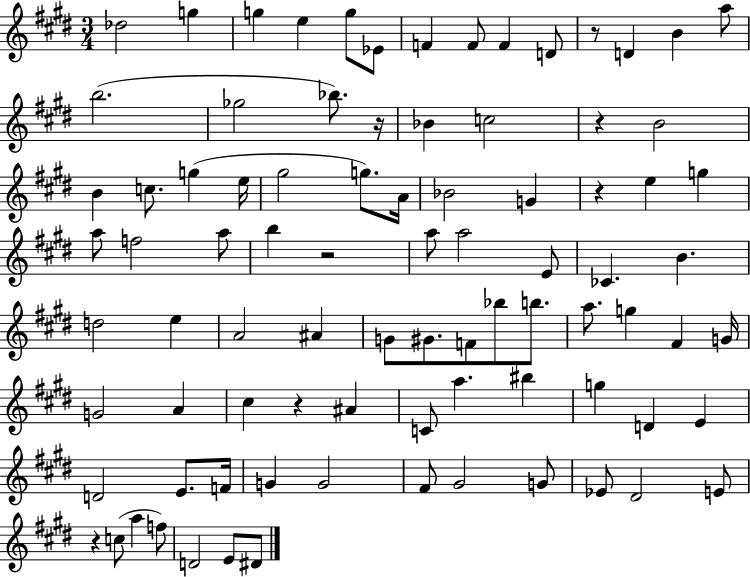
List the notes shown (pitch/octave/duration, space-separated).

Db5/h G5/q G5/q E5/q G5/e Eb4/e F4/q F4/e F4/q D4/e R/e D4/q B4/q A5/e B5/h. Gb5/h Bb5/e. R/s Bb4/q C5/h R/q B4/h B4/q C5/e. G5/q E5/s G#5/h G5/e. A4/s Bb4/h G4/q R/q E5/q G5/q A5/e F5/h A5/e B5/q R/h A5/e A5/h E4/e Cb4/q. B4/q. D5/h E5/q A4/h A#4/q G4/e G#4/e. F4/e Bb5/e B5/e. A5/e. G5/q F#4/q G4/s G4/h A4/q C#5/q R/q A#4/q C4/e A5/q. B#5/q G5/q D4/q E4/q D4/h E4/e. F4/s G4/q G4/h F#4/e G#4/h G4/e Eb4/e D#4/h E4/e R/q C5/e A5/q F5/e D4/h E4/e D#4/e